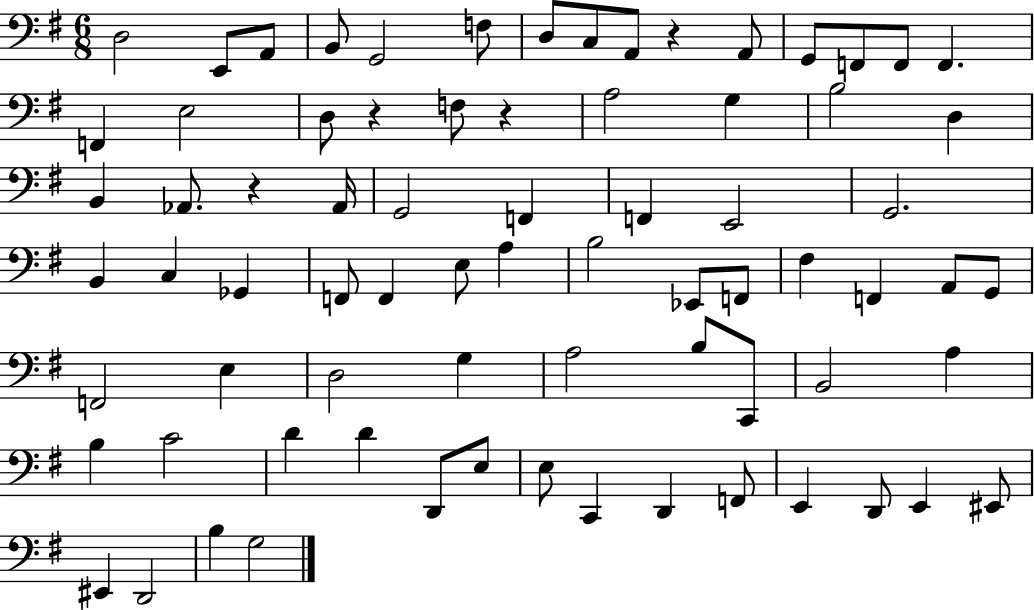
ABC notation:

X:1
T:
M:6/8
L:1/8
K:G clef=bass
D,4 E,, A,, | B,, G,,4 =F, | D, C, A,, z2 A,, | G,, =F,, =F,, =F,,3 |
=F,,2 E,4 | D, z2 =F, z2 | A,4 G,2 | B,4 D,2 |
B,,2 _A,,3/2 z2 _A,,/2 | G,,4 =F,,2 | =F,,2 E,,4 | G,,6 |
B,,2 C,2 _G,,2 | =F,, =F,,2 E, A,2 | B,4 _E,, =F,, | F,2 =F,,2 A,, G,, |
=F,,4 E,2 | D,4 G,2 | A,4 B, C,, | B,,4 A,2 |
B,2 C4 | D2 D2 D,, E, | E, C,,2 D,,2 =F,, | E,,2 D,, E,,2 ^E,, |
^E,,2 D,,4 | B,2 G,4 |]